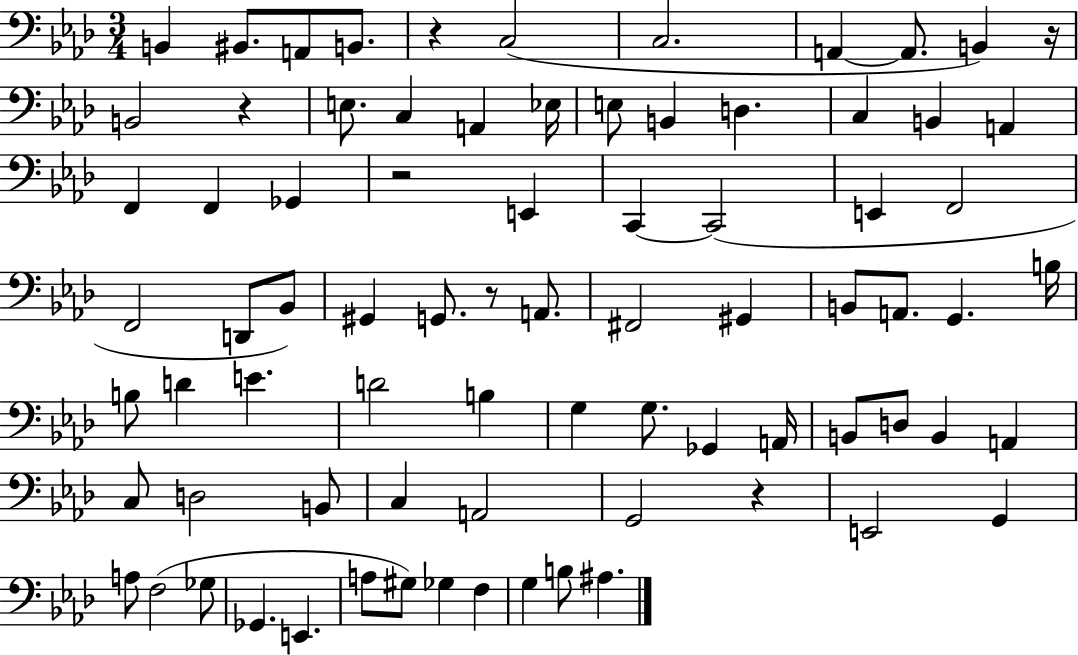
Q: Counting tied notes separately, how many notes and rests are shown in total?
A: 79